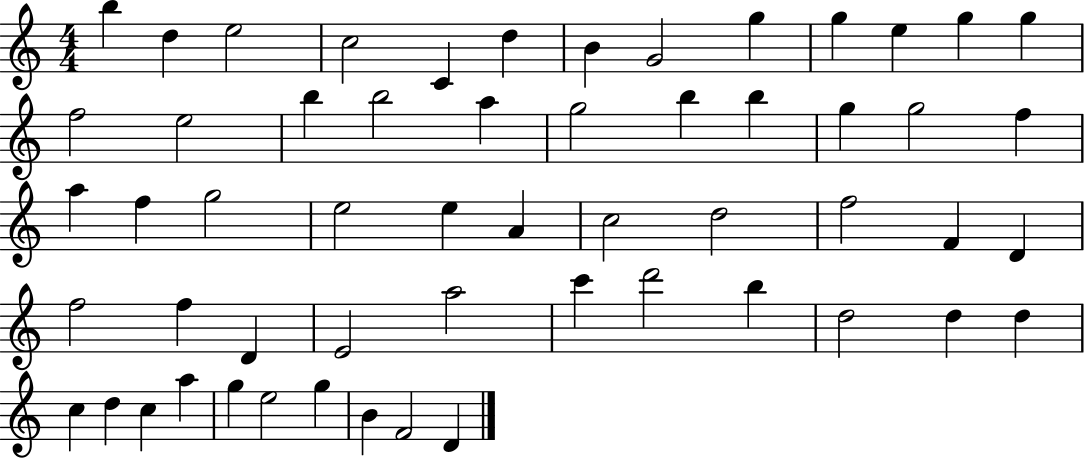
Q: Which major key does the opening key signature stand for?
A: C major